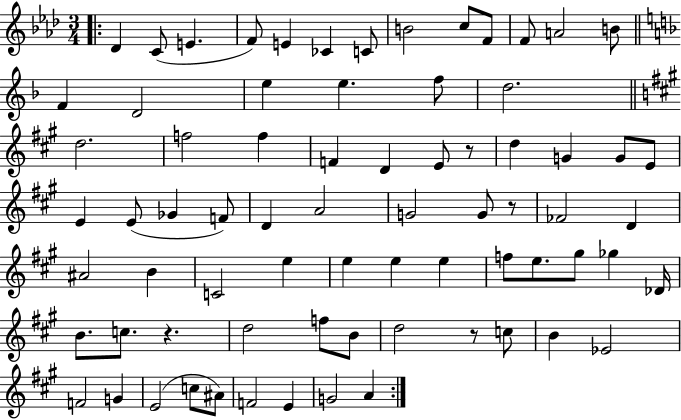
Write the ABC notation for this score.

X:1
T:
M:3/4
L:1/8
K:Ab
|: D2 (C =E3 | F) =E2 _C2 =C | =B4 c F | F =A4 =B ||
K:F
F2 D4 | e2 e3 f | d6 ||
K:A
d6 | =f4 =f2 | =F2 D2 E z | d2 =G2 =G E |
E2 (E _G2 =F) | D2 A4 | =G4 =G z | _F4 D2 |
^A4 B2 | =C4 e2 | e2 e2 e2 | =f e3/2 g _g2 _D/2 |
B3/2 =c3/2 z3 | d4 =f B | d4 z =c | B2 _E4 |
=F4 =G2 | (E4 =c ^A) | =F4 E2 | =G4 A2 :|